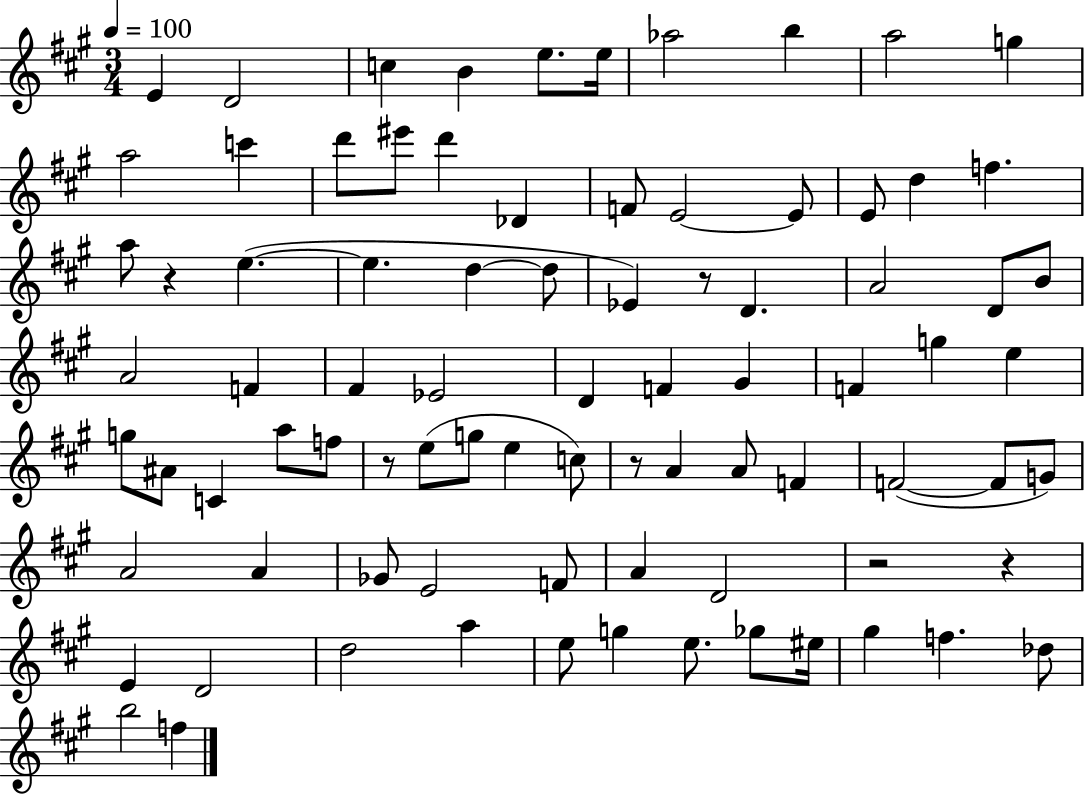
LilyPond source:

{
  \clef treble
  \numericTimeSignature
  \time 3/4
  \key a \major
  \tempo 4 = 100
  e'4 d'2 | c''4 b'4 e''8. e''16 | aes''2 b''4 | a''2 g''4 | \break a''2 c'''4 | d'''8 eis'''8 d'''4 des'4 | f'8 e'2~ e'8 | e'8 d''4 f''4. | \break a''8 r4 e''4.~( | e''4. d''4~ d''8 | ees'4) r8 d'4. | a'2 d'8 b'8 | \break a'2 f'4 | fis'4 ees'2 | d'4 f'4 gis'4 | f'4 g''4 e''4 | \break g''8 ais'8 c'4 a''8 f''8 | r8 e''8( g''8 e''4 c''8) | r8 a'4 a'8 f'4 | f'2~( f'8 g'8) | \break a'2 a'4 | ges'8 e'2 f'8 | a'4 d'2 | r2 r4 | \break e'4 d'2 | d''2 a''4 | e''8 g''4 e''8. ges''8 eis''16 | gis''4 f''4. des''8 | \break b''2 f''4 | \bar "|."
}